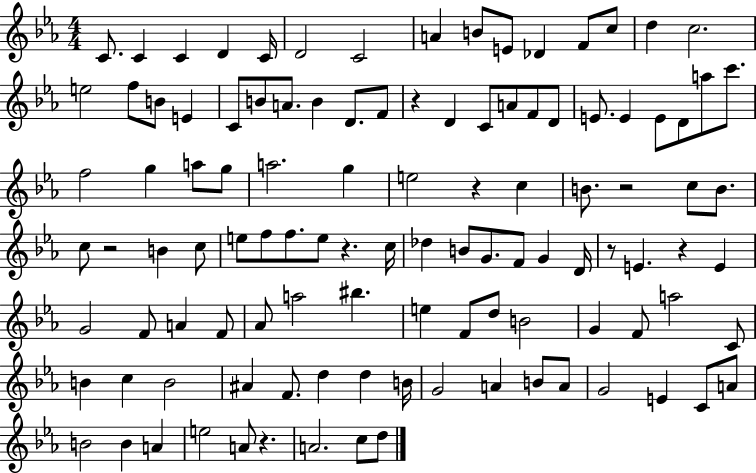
C4/e. C4/q C4/q D4/q C4/s D4/h C4/h A4/q B4/e E4/e Db4/q F4/e C5/e D5/q C5/h. E5/h F5/e B4/e E4/q C4/e B4/e A4/e. B4/q D4/e. F4/e R/q D4/q C4/e A4/e F4/e D4/e E4/e. E4/q E4/e D4/e A5/e C6/e. F5/h G5/q A5/e G5/e A5/h. G5/q E5/h R/q C5/q B4/e. R/h C5/e B4/e. C5/e R/h B4/q C5/e E5/e F5/e F5/e. E5/e R/q. C5/s Db5/q B4/e G4/e. F4/e G4/q D4/s R/e E4/q. R/q E4/q G4/h F4/e A4/q F4/e Ab4/e A5/h B#5/q. E5/q F4/e D5/e B4/h G4/q F4/e A5/h C4/e B4/q C5/q B4/h A#4/q F4/e. D5/q D5/q B4/s G4/h A4/q B4/e A4/e G4/h E4/q C4/e A4/e B4/h B4/q A4/q E5/h A4/e R/q. A4/h. C5/e D5/e